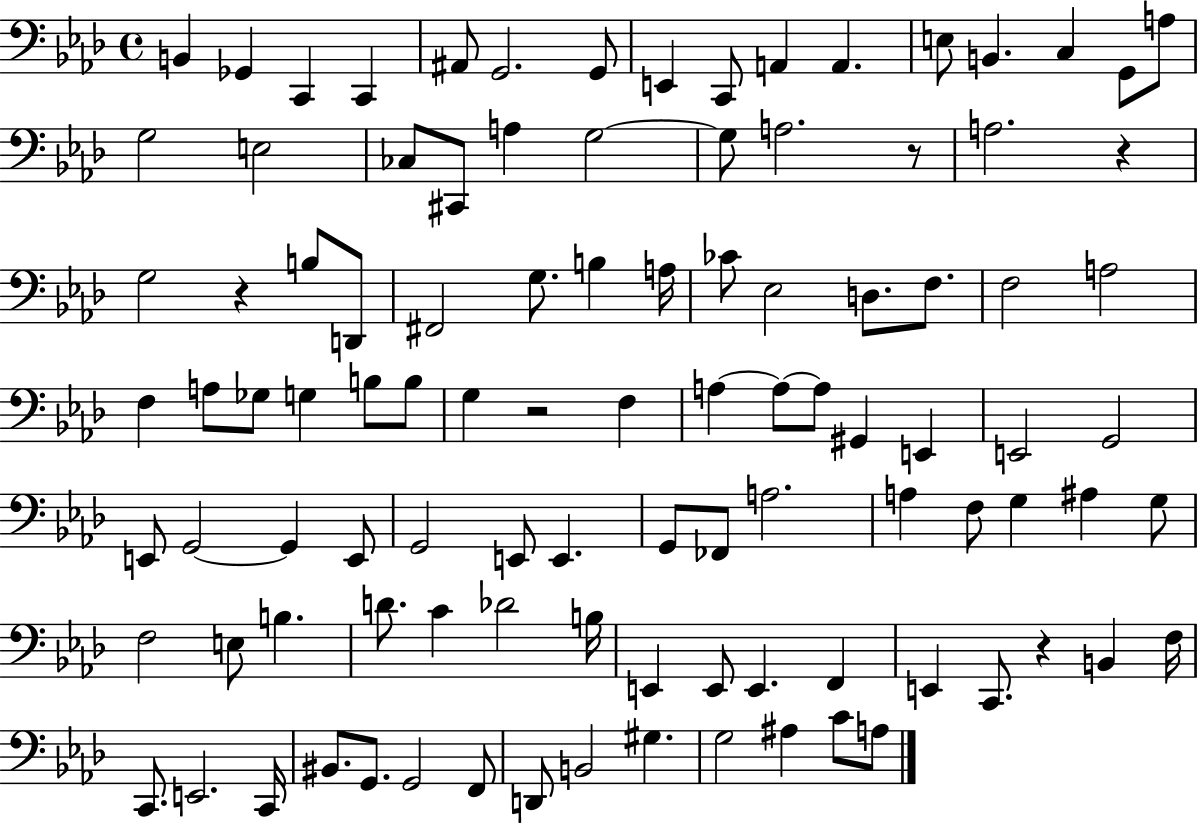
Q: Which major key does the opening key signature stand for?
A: Ab major